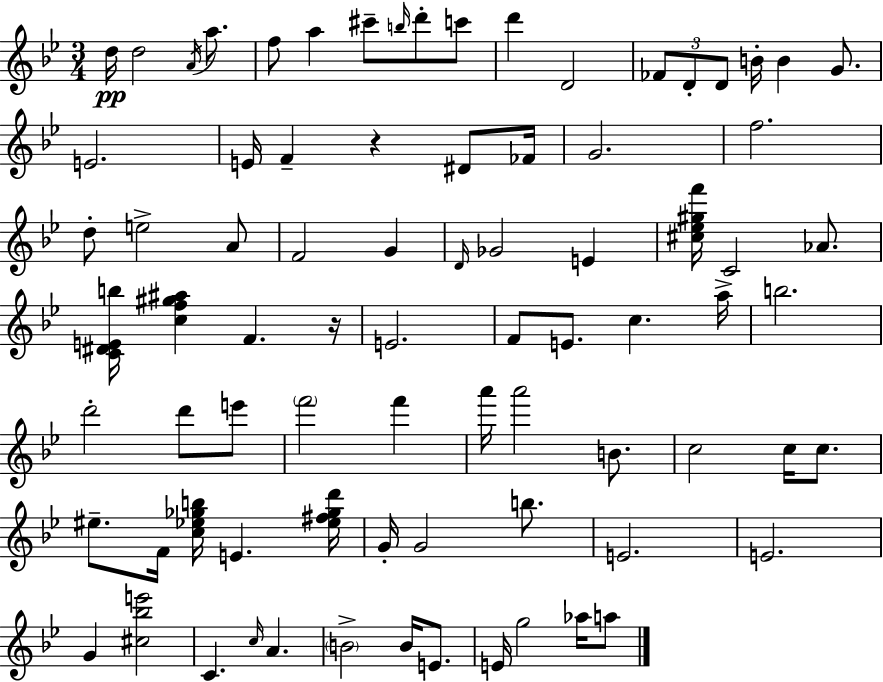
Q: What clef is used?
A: treble